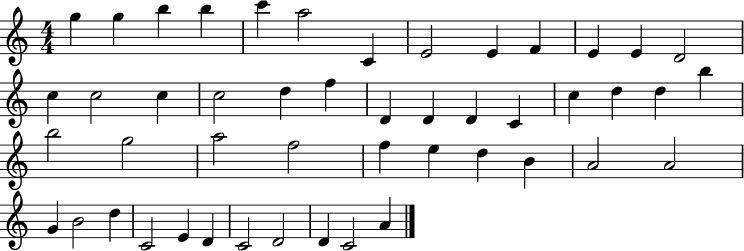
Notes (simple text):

G5/q G5/q B5/q B5/q C6/q A5/h C4/q E4/h E4/q F4/q E4/q E4/q D4/h C5/q C5/h C5/q C5/h D5/q F5/q D4/q D4/q D4/q C4/q C5/q D5/q D5/q B5/q B5/h G5/h A5/h F5/h F5/q E5/q D5/q B4/q A4/h A4/h G4/q B4/h D5/q C4/h E4/q D4/q C4/h D4/h D4/q C4/h A4/q